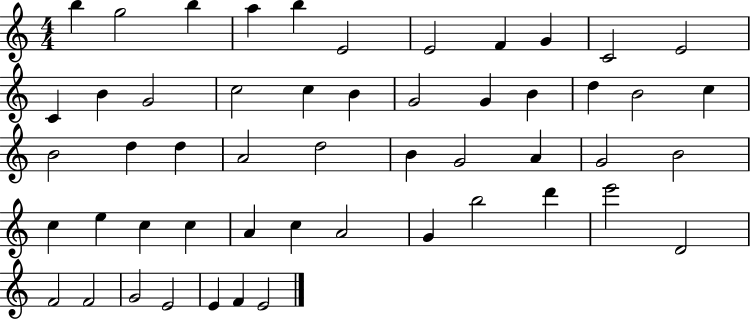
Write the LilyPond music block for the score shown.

{
  \clef treble
  \numericTimeSignature
  \time 4/4
  \key c \major
  b''4 g''2 b''4 | a''4 b''4 e'2 | e'2 f'4 g'4 | c'2 e'2 | \break c'4 b'4 g'2 | c''2 c''4 b'4 | g'2 g'4 b'4 | d''4 b'2 c''4 | \break b'2 d''4 d''4 | a'2 d''2 | b'4 g'2 a'4 | g'2 b'2 | \break c''4 e''4 c''4 c''4 | a'4 c''4 a'2 | g'4 b''2 d'''4 | e'''2 d'2 | \break f'2 f'2 | g'2 e'2 | e'4 f'4 e'2 | \bar "|."
}